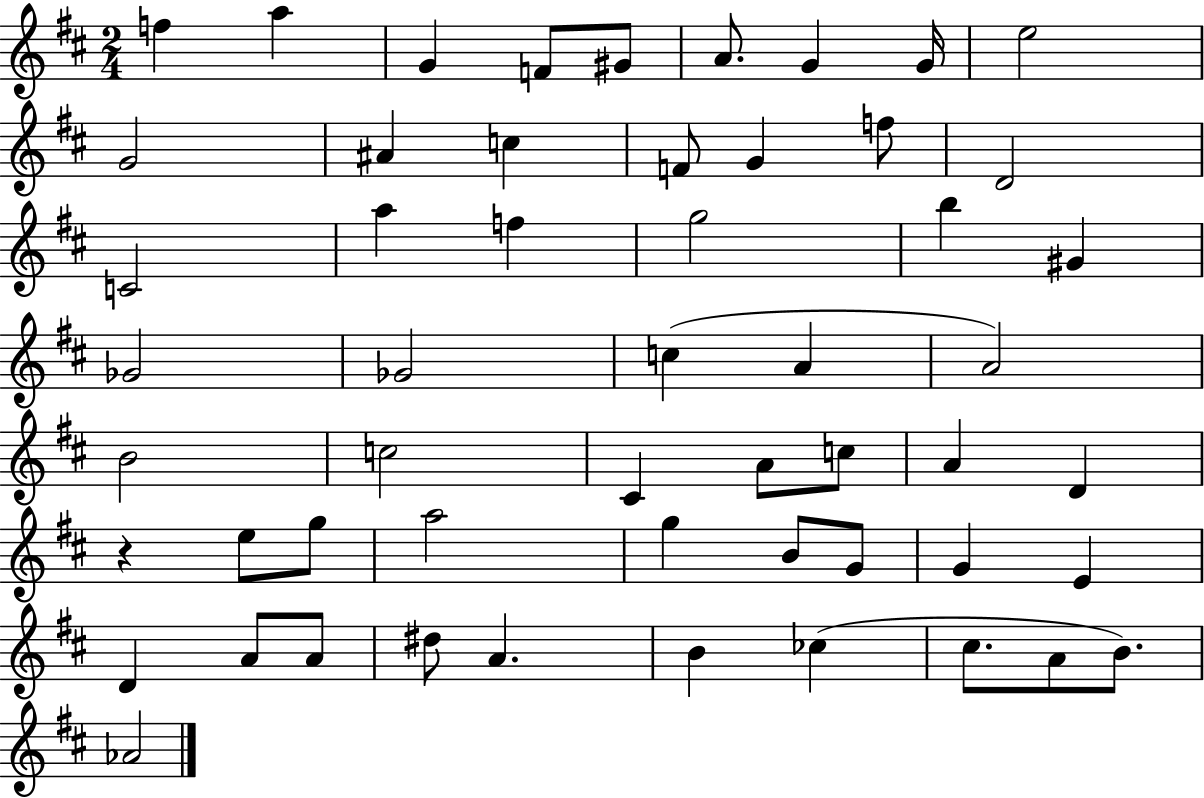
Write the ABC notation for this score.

X:1
T:
M:2/4
L:1/8
K:D
=f2 a2 | G2 =F ^G | A3/2 G2 G/2 | e4 |
G4 | ^A2 =c2 | =F G2 =f | D4 |
=C4 | a2 =f2 | g4 | b2 ^G2 |
_G4 | _G4 | (=c2 A2 | A4) |
B4 | =c4 | C2 A =c | A2 D2 |
z2 e g | a4 | g2 B G | G2 E2 |
D2 A A | ^d A3 | B2 (_c2 | c3/2 A B3/2) |
_A4 |]